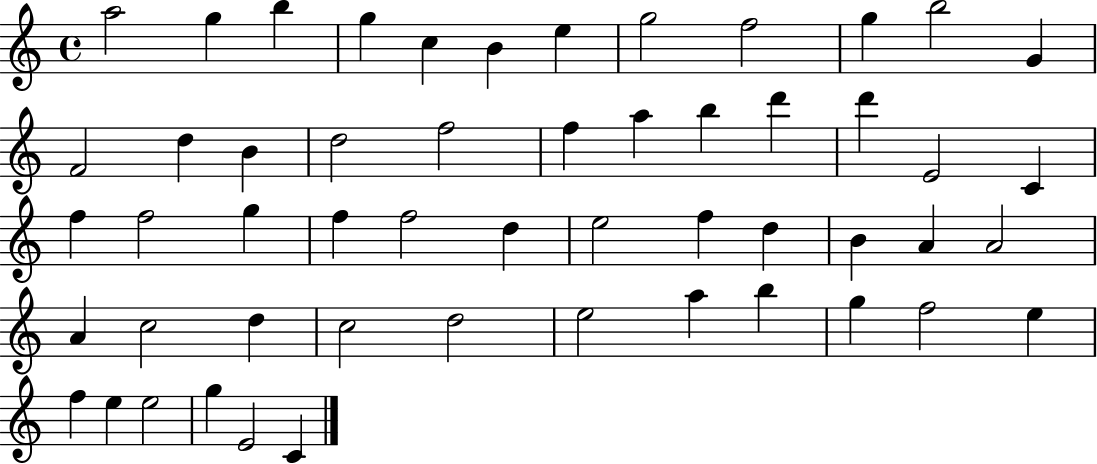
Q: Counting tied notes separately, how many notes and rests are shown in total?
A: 53